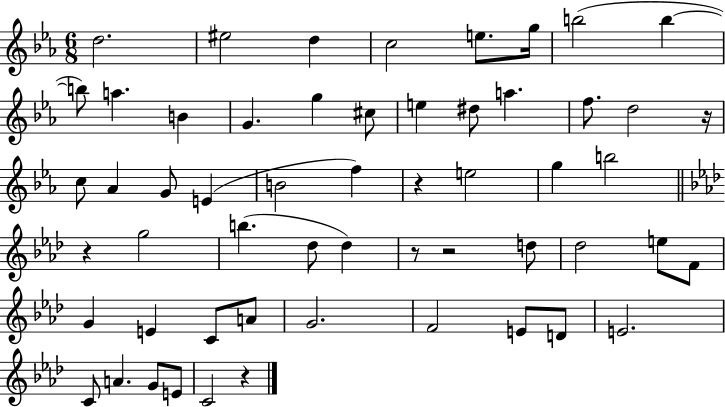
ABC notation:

X:1
T:
M:6/8
L:1/8
K:Eb
d6 | ^e4 d2 | c4 =e3/2 g/2 | (=b4 =b2- |
=b) =a3 =B2 | G3 g2 ^c | =e2 ^d =a3 | f3/2 d4 z/2 |
c A2 G (=E2 | =B4 f2) | z2 =e4 | g2 =b4 ||
K:Fm
z2 g4 | (=b3 d d2) | z z4 =d | d4 =e F |
G2 =E2 C =A | G6 | F4 =E =D | =E6 |
C =A3 G =E | C4 z2 |]